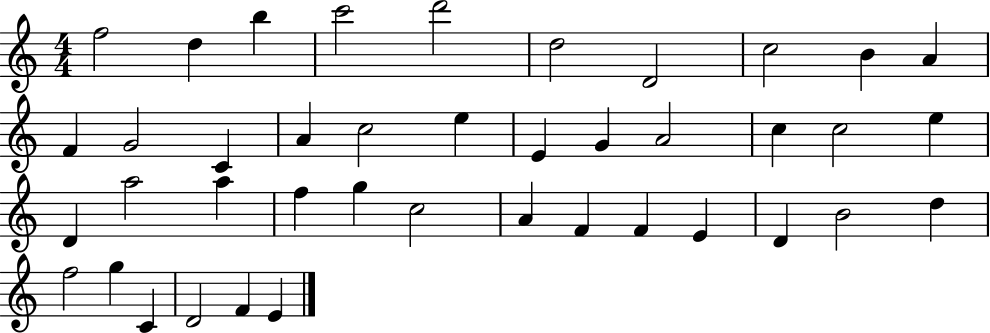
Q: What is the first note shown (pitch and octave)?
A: F5